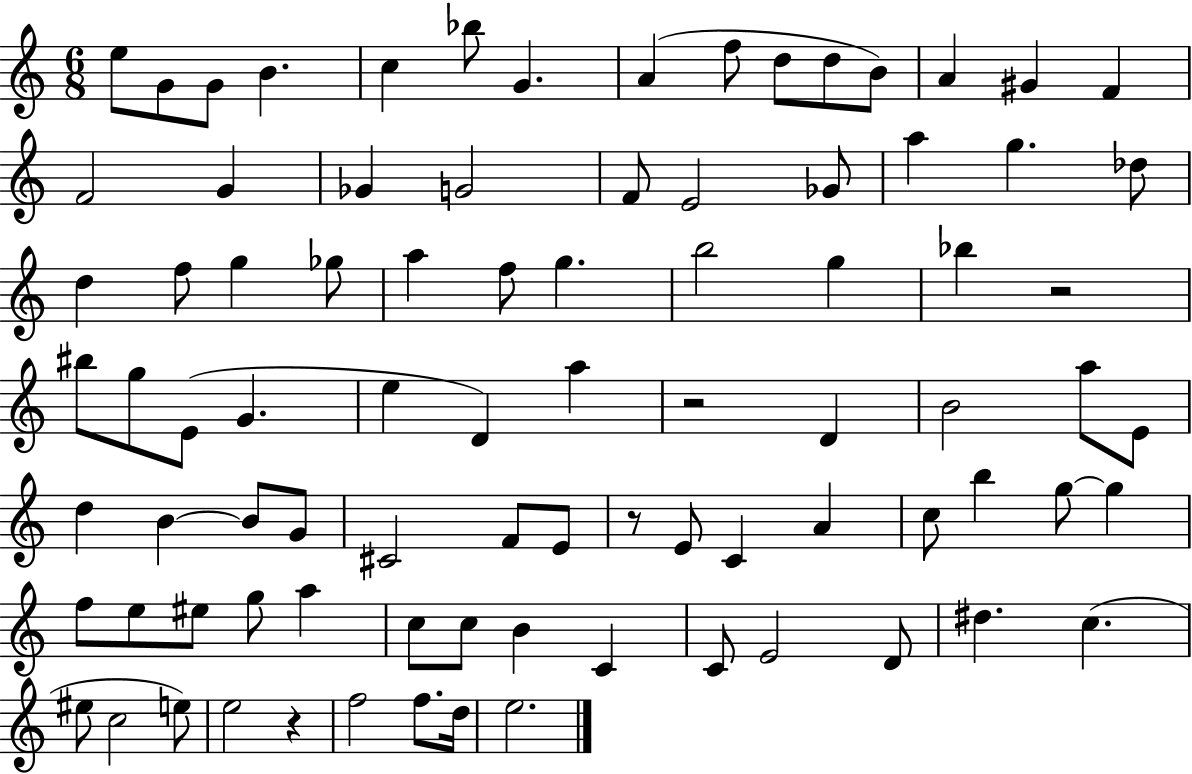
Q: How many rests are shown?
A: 4